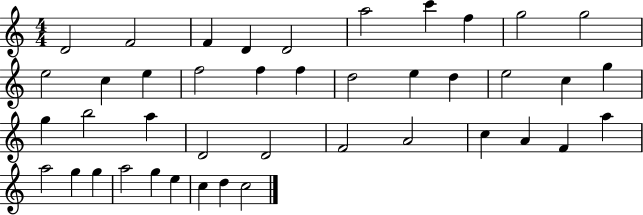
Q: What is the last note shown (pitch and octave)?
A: C5